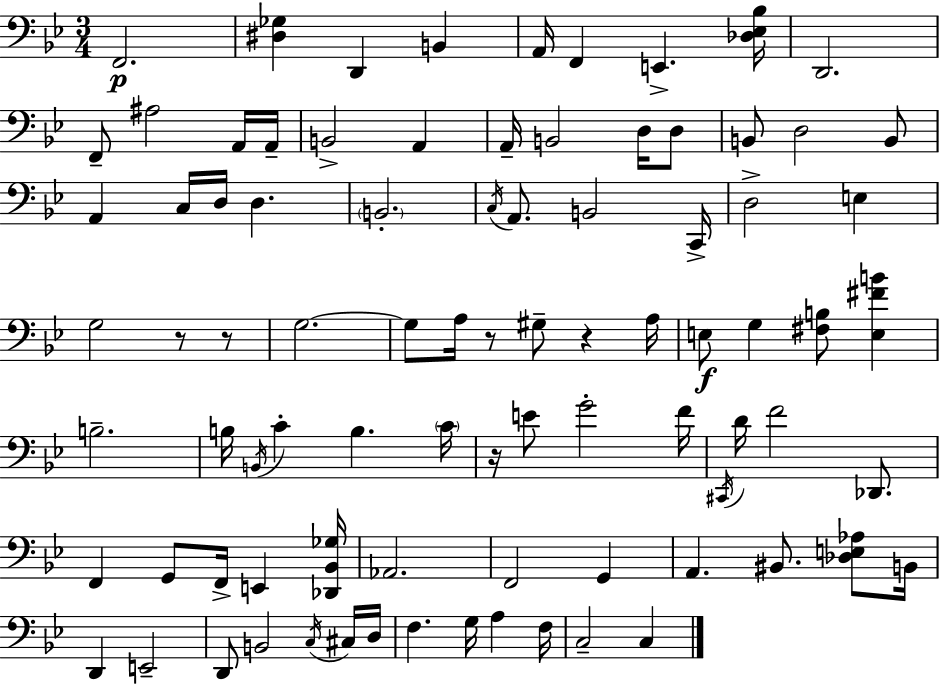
X:1
T:
M:3/4
L:1/8
K:Bb clef=bass
!p!F,,6 | [^D,_G,]2 =D,,2 =B,,2 | A,,/2 F,,2 !accent!=E,,3 [_D,_E,B,]/2 | D,,6 |
!tenuto!F,, ^A,4 =A,,/2 !tenuto!=A,,/2 | !accent!=B,,4 A,,2 | !tenuto!A,,/2 =B,,4 D,/2 D, | =B,, D,4 =B,, |
A,,2 C,/2 D,/2 D,3 | .=B,,6 | {/C,/2} A,,3/2 =B,,4 !accent!C,,/2 | !accent!D,4 =E,2 |
G,4 z z | G,6- | G, A,/2 z !tenuto!^G, z2 A,/2 | !f!=E, G,2 [^F,=B,] [=E,^F=B]2 |
!tenuto!=B,6 | =B,/2 {/=B,,/2} .C2 =B,3 C/2 | z/2 =E .G4 F/2 | {/^C,,/2} D/2 F4 _D,,3/2 |
F,,2 G,, !accent!F,,/2 =E,,2 [_D,,B,,_G,]/2 | _A,,6 | F,,4 G,,2 | A,,3 ^B,,3/2 [_D,=E,_A,] =B,,/2 |
D,,2 !tenuto!=E,,4 | D,, =B,,4 {/C,/2} ^C,/2 D,/2 | F,3 G,/2 A,2 F,/2 | !tenuto!C,4 C,2 |]